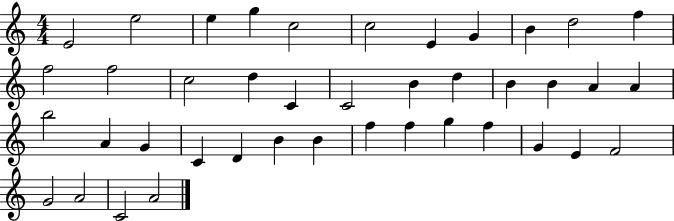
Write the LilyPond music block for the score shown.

{
  \clef treble
  \numericTimeSignature
  \time 4/4
  \key c \major
  e'2 e''2 | e''4 g''4 c''2 | c''2 e'4 g'4 | b'4 d''2 f''4 | \break f''2 f''2 | c''2 d''4 c'4 | c'2 b'4 d''4 | b'4 b'4 a'4 a'4 | \break b''2 a'4 g'4 | c'4 d'4 b'4 b'4 | f''4 f''4 g''4 f''4 | g'4 e'4 f'2 | \break g'2 a'2 | c'2 a'2 | \bar "|."
}